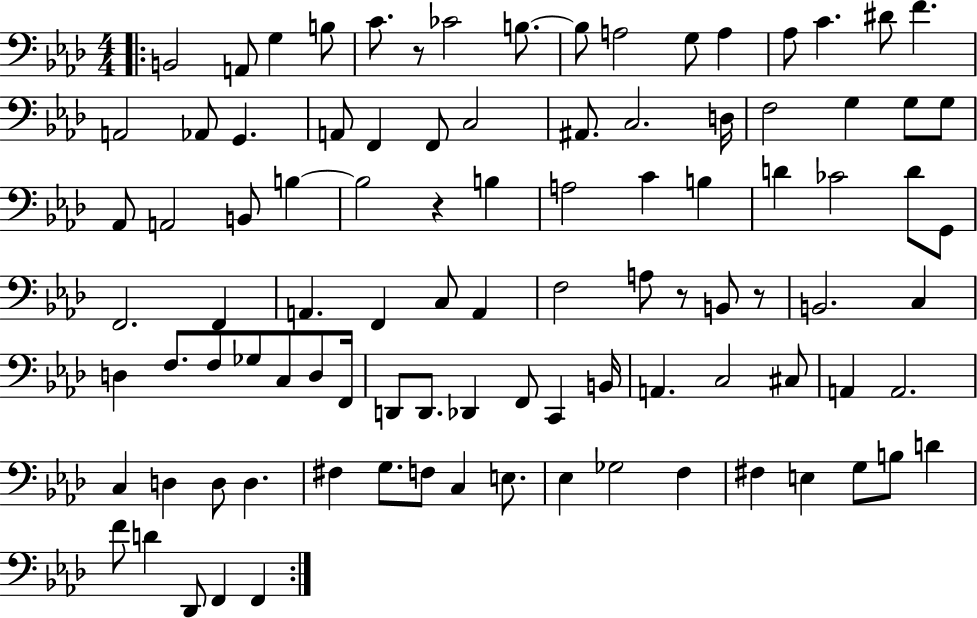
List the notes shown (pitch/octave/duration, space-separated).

B2/h A2/e G3/q B3/e C4/e. R/e Cb4/h B3/e. B3/e A3/h G3/e A3/q Ab3/e C4/q. D#4/e F4/q. A2/h Ab2/e G2/q. A2/e F2/q F2/e C3/h A#2/e. C3/h. D3/s F3/h G3/q G3/e G3/e Ab2/e A2/h B2/e B3/q B3/h R/q B3/q A3/h C4/q B3/q D4/q Cb4/h D4/e G2/e F2/h. F2/q A2/q. F2/q C3/e A2/q F3/h A3/e R/e B2/e R/e B2/h. C3/q D3/q F3/e. F3/e Gb3/e C3/e D3/e F2/s D2/e D2/e. Db2/q F2/e C2/q B2/s A2/q. C3/h C#3/e A2/q A2/h. C3/q D3/q D3/e D3/q. F#3/q G3/e. F3/e C3/q E3/e. Eb3/q Gb3/h F3/q F#3/q E3/q G3/e B3/e D4/q F4/e D4/q Db2/e F2/q F2/q